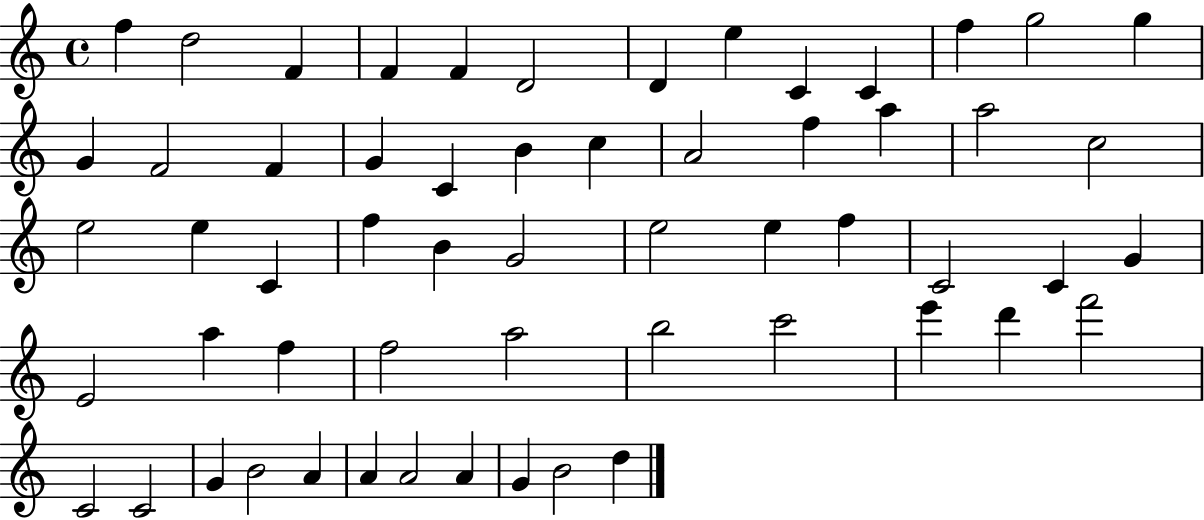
{
  \clef treble
  \time 4/4
  \defaultTimeSignature
  \key c \major
  f''4 d''2 f'4 | f'4 f'4 d'2 | d'4 e''4 c'4 c'4 | f''4 g''2 g''4 | \break g'4 f'2 f'4 | g'4 c'4 b'4 c''4 | a'2 f''4 a''4 | a''2 c''2 | \break e''2 e''4 c'4 | f''4 b'4 g'2 | e''2 e''4 f''4 | c'2 c'4 g'4 | \break e'2 a''4 f''4 | f''2 a''2 | b''2 c'''2 | e'''4 d'''4 f'''2 | \break c'2 c'2 | g'4 b'2 a'4 | a'4 a'2 a'4 | g'4 b'2 d''4 | \break \bar "|."
}